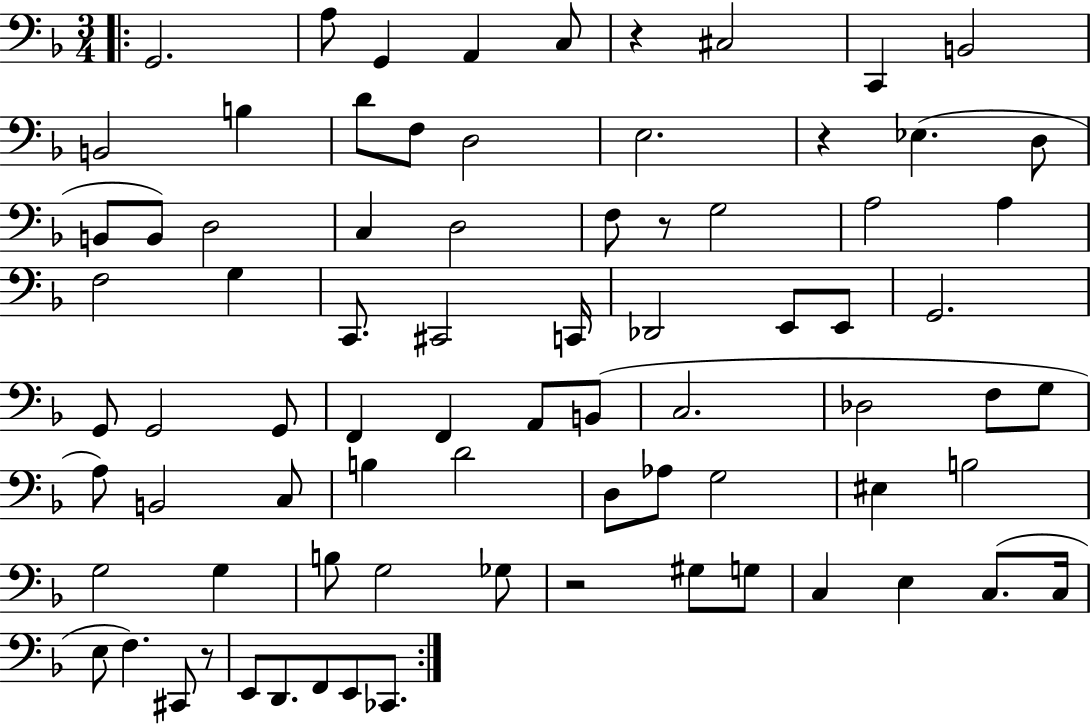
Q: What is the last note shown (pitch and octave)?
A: Cb2